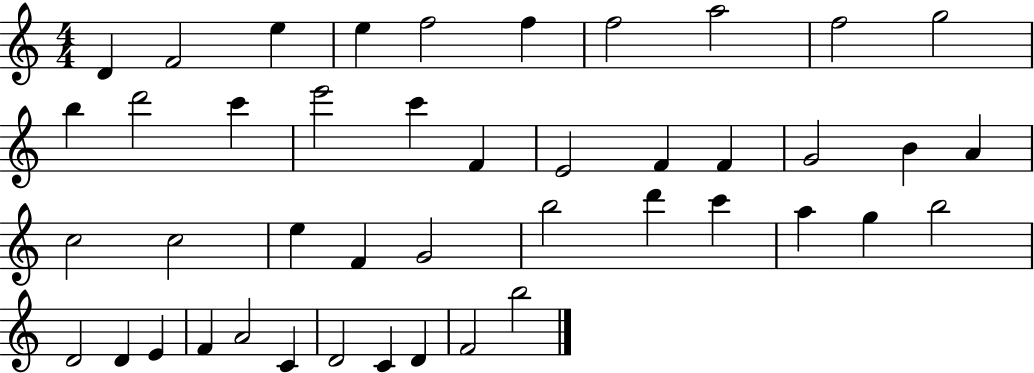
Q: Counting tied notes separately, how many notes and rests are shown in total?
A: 44